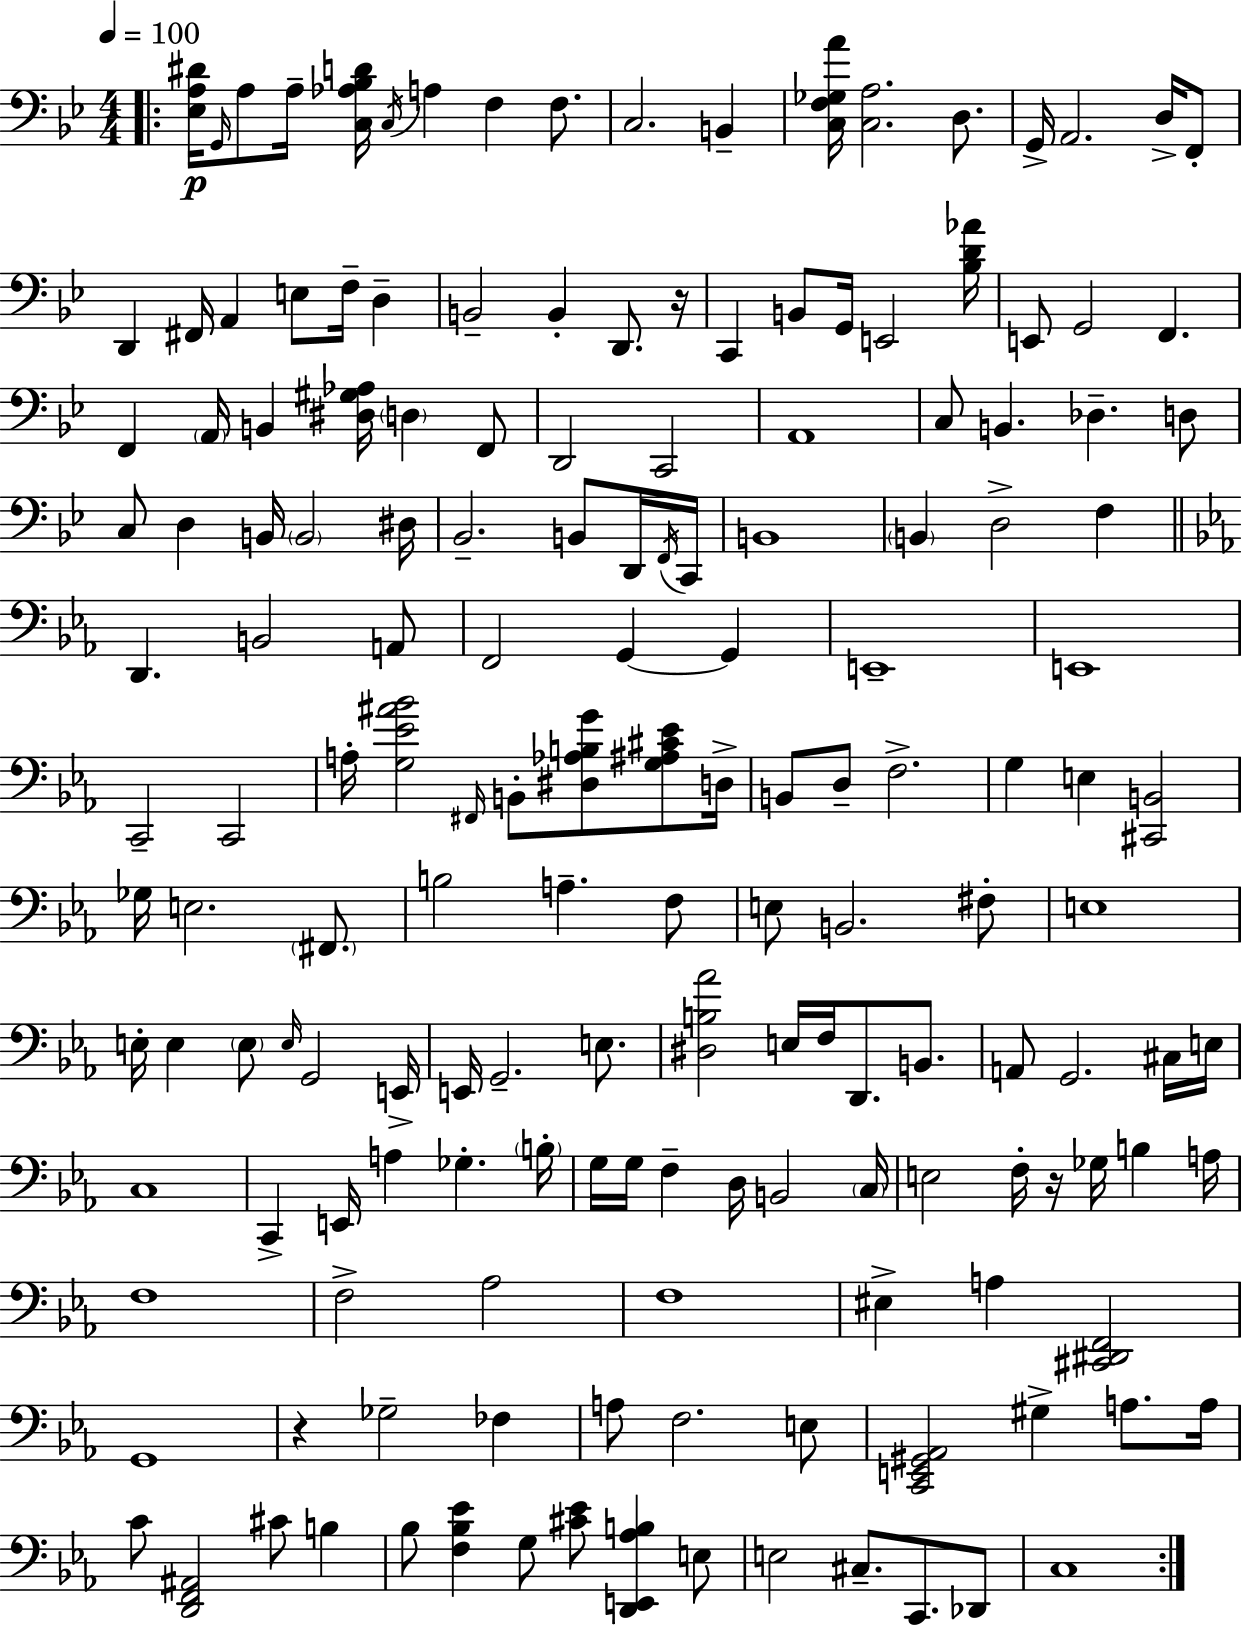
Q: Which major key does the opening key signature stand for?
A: Bb major